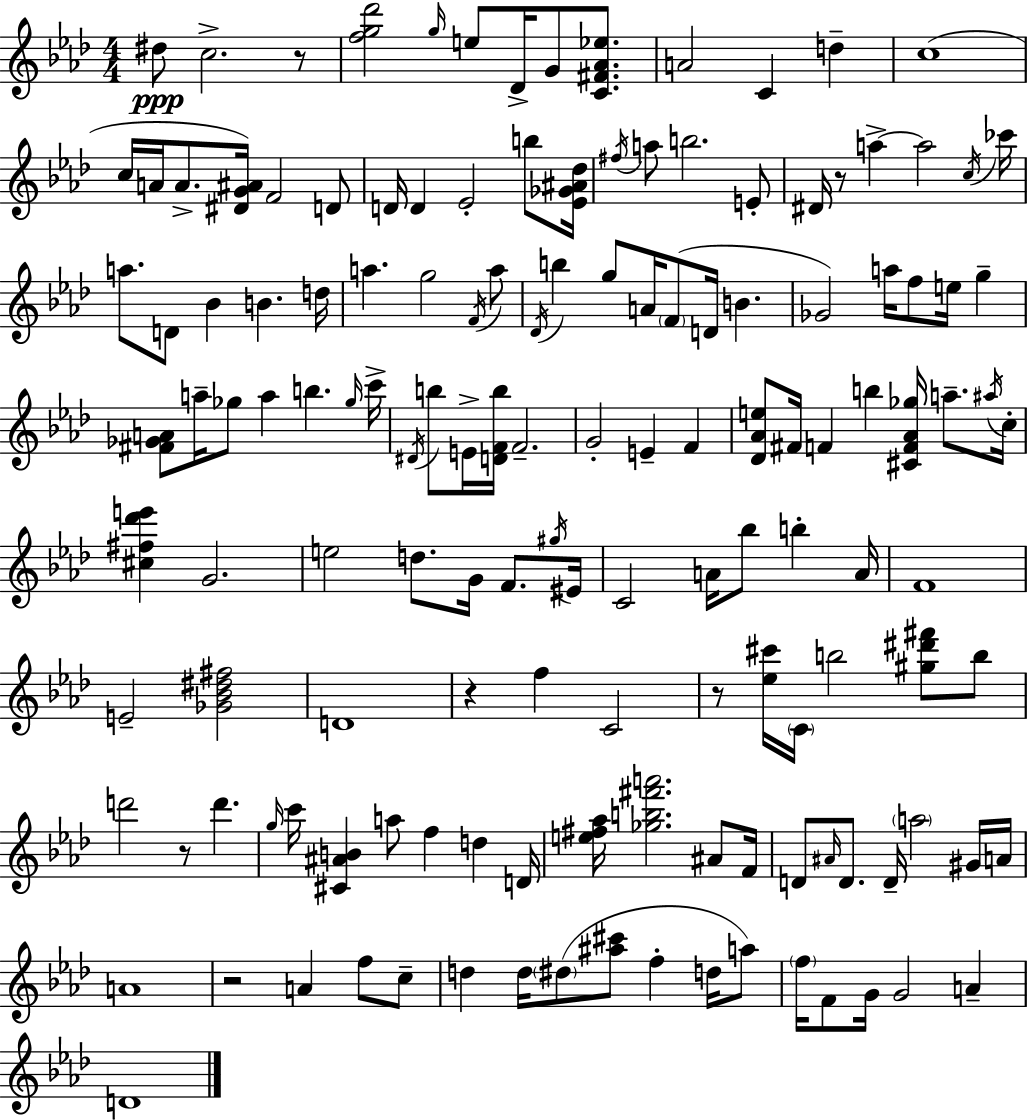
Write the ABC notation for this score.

X:1
T:
M:4/4
L:1/8
K:Ab
!ppp!^d !accent!c6 z | [fgd']4 {g/2} =e !accent!D/2 G [C^FA_e]3/2 | =A4 C2 !tenuto!=d2 | (c8 |
c/2 =A/2 !accent!=A3/2 [^DG^A]/2) F4 =D | =D/2 =D2 .E4 =b [E_G^A_d]/2 | {/^f/2} =a =b6 .=E | ^D/2 z !accent!=a2- =a4 {/c/2} _c'/2 |
=a3/2 =D B2 =B3 =d/2 | =a3 g4 {/F/2} =a | {/D/2} =b2 g =A/2 (F =D/2 =B3 | _G4) =a/2 f =e/2 !tenuto!=g2 |
[^F_G=A] !tenuto!=a/2 _g =a2 =b3 {_g/2} !accent!c'/2 | {/^D/2} =b !accent!=E/2 [=DF=b]/2 !tenuto!F6 | .G4 !tenuto!=E2 F2 | [DA=e] ^F/2 =F2 =b2 [^C=FA_g]/2 !tenuto!=a3/2 {/^a/2} .=c/2 |
[^c^fd'=e']2 G6 | =e4 =d3/2 G/2 F3/2 {/^g/2} ^E/2 | C4 =A/2 b .=b2 =A/2 | F8 |
!tenuto!=E4 [_GB^d^f]4 | =D8 | z2 f2 C4 | z [e^c']/2 =C/2 =b4 [^g^d'^f'] =b |
=d'4 z =d'3 | {g/2} c'/2 [^C^A=B]2 =a f2 =d2 =D/2 | [=e^fa]/2 [_g=b^f'=a']6 ^A =F/2 | =D {^A/2} =D3/2 !tenuto!=D/2 =a4 ^G/2 =A/2 |
=A8 | z4 =A2 f !tenuto!c | =d2 =d/2 (^d [^a^c'] .f2 =d/2 =a) | f/2 F G/2 G4 !tenuto!=A2 |
=D8 |]